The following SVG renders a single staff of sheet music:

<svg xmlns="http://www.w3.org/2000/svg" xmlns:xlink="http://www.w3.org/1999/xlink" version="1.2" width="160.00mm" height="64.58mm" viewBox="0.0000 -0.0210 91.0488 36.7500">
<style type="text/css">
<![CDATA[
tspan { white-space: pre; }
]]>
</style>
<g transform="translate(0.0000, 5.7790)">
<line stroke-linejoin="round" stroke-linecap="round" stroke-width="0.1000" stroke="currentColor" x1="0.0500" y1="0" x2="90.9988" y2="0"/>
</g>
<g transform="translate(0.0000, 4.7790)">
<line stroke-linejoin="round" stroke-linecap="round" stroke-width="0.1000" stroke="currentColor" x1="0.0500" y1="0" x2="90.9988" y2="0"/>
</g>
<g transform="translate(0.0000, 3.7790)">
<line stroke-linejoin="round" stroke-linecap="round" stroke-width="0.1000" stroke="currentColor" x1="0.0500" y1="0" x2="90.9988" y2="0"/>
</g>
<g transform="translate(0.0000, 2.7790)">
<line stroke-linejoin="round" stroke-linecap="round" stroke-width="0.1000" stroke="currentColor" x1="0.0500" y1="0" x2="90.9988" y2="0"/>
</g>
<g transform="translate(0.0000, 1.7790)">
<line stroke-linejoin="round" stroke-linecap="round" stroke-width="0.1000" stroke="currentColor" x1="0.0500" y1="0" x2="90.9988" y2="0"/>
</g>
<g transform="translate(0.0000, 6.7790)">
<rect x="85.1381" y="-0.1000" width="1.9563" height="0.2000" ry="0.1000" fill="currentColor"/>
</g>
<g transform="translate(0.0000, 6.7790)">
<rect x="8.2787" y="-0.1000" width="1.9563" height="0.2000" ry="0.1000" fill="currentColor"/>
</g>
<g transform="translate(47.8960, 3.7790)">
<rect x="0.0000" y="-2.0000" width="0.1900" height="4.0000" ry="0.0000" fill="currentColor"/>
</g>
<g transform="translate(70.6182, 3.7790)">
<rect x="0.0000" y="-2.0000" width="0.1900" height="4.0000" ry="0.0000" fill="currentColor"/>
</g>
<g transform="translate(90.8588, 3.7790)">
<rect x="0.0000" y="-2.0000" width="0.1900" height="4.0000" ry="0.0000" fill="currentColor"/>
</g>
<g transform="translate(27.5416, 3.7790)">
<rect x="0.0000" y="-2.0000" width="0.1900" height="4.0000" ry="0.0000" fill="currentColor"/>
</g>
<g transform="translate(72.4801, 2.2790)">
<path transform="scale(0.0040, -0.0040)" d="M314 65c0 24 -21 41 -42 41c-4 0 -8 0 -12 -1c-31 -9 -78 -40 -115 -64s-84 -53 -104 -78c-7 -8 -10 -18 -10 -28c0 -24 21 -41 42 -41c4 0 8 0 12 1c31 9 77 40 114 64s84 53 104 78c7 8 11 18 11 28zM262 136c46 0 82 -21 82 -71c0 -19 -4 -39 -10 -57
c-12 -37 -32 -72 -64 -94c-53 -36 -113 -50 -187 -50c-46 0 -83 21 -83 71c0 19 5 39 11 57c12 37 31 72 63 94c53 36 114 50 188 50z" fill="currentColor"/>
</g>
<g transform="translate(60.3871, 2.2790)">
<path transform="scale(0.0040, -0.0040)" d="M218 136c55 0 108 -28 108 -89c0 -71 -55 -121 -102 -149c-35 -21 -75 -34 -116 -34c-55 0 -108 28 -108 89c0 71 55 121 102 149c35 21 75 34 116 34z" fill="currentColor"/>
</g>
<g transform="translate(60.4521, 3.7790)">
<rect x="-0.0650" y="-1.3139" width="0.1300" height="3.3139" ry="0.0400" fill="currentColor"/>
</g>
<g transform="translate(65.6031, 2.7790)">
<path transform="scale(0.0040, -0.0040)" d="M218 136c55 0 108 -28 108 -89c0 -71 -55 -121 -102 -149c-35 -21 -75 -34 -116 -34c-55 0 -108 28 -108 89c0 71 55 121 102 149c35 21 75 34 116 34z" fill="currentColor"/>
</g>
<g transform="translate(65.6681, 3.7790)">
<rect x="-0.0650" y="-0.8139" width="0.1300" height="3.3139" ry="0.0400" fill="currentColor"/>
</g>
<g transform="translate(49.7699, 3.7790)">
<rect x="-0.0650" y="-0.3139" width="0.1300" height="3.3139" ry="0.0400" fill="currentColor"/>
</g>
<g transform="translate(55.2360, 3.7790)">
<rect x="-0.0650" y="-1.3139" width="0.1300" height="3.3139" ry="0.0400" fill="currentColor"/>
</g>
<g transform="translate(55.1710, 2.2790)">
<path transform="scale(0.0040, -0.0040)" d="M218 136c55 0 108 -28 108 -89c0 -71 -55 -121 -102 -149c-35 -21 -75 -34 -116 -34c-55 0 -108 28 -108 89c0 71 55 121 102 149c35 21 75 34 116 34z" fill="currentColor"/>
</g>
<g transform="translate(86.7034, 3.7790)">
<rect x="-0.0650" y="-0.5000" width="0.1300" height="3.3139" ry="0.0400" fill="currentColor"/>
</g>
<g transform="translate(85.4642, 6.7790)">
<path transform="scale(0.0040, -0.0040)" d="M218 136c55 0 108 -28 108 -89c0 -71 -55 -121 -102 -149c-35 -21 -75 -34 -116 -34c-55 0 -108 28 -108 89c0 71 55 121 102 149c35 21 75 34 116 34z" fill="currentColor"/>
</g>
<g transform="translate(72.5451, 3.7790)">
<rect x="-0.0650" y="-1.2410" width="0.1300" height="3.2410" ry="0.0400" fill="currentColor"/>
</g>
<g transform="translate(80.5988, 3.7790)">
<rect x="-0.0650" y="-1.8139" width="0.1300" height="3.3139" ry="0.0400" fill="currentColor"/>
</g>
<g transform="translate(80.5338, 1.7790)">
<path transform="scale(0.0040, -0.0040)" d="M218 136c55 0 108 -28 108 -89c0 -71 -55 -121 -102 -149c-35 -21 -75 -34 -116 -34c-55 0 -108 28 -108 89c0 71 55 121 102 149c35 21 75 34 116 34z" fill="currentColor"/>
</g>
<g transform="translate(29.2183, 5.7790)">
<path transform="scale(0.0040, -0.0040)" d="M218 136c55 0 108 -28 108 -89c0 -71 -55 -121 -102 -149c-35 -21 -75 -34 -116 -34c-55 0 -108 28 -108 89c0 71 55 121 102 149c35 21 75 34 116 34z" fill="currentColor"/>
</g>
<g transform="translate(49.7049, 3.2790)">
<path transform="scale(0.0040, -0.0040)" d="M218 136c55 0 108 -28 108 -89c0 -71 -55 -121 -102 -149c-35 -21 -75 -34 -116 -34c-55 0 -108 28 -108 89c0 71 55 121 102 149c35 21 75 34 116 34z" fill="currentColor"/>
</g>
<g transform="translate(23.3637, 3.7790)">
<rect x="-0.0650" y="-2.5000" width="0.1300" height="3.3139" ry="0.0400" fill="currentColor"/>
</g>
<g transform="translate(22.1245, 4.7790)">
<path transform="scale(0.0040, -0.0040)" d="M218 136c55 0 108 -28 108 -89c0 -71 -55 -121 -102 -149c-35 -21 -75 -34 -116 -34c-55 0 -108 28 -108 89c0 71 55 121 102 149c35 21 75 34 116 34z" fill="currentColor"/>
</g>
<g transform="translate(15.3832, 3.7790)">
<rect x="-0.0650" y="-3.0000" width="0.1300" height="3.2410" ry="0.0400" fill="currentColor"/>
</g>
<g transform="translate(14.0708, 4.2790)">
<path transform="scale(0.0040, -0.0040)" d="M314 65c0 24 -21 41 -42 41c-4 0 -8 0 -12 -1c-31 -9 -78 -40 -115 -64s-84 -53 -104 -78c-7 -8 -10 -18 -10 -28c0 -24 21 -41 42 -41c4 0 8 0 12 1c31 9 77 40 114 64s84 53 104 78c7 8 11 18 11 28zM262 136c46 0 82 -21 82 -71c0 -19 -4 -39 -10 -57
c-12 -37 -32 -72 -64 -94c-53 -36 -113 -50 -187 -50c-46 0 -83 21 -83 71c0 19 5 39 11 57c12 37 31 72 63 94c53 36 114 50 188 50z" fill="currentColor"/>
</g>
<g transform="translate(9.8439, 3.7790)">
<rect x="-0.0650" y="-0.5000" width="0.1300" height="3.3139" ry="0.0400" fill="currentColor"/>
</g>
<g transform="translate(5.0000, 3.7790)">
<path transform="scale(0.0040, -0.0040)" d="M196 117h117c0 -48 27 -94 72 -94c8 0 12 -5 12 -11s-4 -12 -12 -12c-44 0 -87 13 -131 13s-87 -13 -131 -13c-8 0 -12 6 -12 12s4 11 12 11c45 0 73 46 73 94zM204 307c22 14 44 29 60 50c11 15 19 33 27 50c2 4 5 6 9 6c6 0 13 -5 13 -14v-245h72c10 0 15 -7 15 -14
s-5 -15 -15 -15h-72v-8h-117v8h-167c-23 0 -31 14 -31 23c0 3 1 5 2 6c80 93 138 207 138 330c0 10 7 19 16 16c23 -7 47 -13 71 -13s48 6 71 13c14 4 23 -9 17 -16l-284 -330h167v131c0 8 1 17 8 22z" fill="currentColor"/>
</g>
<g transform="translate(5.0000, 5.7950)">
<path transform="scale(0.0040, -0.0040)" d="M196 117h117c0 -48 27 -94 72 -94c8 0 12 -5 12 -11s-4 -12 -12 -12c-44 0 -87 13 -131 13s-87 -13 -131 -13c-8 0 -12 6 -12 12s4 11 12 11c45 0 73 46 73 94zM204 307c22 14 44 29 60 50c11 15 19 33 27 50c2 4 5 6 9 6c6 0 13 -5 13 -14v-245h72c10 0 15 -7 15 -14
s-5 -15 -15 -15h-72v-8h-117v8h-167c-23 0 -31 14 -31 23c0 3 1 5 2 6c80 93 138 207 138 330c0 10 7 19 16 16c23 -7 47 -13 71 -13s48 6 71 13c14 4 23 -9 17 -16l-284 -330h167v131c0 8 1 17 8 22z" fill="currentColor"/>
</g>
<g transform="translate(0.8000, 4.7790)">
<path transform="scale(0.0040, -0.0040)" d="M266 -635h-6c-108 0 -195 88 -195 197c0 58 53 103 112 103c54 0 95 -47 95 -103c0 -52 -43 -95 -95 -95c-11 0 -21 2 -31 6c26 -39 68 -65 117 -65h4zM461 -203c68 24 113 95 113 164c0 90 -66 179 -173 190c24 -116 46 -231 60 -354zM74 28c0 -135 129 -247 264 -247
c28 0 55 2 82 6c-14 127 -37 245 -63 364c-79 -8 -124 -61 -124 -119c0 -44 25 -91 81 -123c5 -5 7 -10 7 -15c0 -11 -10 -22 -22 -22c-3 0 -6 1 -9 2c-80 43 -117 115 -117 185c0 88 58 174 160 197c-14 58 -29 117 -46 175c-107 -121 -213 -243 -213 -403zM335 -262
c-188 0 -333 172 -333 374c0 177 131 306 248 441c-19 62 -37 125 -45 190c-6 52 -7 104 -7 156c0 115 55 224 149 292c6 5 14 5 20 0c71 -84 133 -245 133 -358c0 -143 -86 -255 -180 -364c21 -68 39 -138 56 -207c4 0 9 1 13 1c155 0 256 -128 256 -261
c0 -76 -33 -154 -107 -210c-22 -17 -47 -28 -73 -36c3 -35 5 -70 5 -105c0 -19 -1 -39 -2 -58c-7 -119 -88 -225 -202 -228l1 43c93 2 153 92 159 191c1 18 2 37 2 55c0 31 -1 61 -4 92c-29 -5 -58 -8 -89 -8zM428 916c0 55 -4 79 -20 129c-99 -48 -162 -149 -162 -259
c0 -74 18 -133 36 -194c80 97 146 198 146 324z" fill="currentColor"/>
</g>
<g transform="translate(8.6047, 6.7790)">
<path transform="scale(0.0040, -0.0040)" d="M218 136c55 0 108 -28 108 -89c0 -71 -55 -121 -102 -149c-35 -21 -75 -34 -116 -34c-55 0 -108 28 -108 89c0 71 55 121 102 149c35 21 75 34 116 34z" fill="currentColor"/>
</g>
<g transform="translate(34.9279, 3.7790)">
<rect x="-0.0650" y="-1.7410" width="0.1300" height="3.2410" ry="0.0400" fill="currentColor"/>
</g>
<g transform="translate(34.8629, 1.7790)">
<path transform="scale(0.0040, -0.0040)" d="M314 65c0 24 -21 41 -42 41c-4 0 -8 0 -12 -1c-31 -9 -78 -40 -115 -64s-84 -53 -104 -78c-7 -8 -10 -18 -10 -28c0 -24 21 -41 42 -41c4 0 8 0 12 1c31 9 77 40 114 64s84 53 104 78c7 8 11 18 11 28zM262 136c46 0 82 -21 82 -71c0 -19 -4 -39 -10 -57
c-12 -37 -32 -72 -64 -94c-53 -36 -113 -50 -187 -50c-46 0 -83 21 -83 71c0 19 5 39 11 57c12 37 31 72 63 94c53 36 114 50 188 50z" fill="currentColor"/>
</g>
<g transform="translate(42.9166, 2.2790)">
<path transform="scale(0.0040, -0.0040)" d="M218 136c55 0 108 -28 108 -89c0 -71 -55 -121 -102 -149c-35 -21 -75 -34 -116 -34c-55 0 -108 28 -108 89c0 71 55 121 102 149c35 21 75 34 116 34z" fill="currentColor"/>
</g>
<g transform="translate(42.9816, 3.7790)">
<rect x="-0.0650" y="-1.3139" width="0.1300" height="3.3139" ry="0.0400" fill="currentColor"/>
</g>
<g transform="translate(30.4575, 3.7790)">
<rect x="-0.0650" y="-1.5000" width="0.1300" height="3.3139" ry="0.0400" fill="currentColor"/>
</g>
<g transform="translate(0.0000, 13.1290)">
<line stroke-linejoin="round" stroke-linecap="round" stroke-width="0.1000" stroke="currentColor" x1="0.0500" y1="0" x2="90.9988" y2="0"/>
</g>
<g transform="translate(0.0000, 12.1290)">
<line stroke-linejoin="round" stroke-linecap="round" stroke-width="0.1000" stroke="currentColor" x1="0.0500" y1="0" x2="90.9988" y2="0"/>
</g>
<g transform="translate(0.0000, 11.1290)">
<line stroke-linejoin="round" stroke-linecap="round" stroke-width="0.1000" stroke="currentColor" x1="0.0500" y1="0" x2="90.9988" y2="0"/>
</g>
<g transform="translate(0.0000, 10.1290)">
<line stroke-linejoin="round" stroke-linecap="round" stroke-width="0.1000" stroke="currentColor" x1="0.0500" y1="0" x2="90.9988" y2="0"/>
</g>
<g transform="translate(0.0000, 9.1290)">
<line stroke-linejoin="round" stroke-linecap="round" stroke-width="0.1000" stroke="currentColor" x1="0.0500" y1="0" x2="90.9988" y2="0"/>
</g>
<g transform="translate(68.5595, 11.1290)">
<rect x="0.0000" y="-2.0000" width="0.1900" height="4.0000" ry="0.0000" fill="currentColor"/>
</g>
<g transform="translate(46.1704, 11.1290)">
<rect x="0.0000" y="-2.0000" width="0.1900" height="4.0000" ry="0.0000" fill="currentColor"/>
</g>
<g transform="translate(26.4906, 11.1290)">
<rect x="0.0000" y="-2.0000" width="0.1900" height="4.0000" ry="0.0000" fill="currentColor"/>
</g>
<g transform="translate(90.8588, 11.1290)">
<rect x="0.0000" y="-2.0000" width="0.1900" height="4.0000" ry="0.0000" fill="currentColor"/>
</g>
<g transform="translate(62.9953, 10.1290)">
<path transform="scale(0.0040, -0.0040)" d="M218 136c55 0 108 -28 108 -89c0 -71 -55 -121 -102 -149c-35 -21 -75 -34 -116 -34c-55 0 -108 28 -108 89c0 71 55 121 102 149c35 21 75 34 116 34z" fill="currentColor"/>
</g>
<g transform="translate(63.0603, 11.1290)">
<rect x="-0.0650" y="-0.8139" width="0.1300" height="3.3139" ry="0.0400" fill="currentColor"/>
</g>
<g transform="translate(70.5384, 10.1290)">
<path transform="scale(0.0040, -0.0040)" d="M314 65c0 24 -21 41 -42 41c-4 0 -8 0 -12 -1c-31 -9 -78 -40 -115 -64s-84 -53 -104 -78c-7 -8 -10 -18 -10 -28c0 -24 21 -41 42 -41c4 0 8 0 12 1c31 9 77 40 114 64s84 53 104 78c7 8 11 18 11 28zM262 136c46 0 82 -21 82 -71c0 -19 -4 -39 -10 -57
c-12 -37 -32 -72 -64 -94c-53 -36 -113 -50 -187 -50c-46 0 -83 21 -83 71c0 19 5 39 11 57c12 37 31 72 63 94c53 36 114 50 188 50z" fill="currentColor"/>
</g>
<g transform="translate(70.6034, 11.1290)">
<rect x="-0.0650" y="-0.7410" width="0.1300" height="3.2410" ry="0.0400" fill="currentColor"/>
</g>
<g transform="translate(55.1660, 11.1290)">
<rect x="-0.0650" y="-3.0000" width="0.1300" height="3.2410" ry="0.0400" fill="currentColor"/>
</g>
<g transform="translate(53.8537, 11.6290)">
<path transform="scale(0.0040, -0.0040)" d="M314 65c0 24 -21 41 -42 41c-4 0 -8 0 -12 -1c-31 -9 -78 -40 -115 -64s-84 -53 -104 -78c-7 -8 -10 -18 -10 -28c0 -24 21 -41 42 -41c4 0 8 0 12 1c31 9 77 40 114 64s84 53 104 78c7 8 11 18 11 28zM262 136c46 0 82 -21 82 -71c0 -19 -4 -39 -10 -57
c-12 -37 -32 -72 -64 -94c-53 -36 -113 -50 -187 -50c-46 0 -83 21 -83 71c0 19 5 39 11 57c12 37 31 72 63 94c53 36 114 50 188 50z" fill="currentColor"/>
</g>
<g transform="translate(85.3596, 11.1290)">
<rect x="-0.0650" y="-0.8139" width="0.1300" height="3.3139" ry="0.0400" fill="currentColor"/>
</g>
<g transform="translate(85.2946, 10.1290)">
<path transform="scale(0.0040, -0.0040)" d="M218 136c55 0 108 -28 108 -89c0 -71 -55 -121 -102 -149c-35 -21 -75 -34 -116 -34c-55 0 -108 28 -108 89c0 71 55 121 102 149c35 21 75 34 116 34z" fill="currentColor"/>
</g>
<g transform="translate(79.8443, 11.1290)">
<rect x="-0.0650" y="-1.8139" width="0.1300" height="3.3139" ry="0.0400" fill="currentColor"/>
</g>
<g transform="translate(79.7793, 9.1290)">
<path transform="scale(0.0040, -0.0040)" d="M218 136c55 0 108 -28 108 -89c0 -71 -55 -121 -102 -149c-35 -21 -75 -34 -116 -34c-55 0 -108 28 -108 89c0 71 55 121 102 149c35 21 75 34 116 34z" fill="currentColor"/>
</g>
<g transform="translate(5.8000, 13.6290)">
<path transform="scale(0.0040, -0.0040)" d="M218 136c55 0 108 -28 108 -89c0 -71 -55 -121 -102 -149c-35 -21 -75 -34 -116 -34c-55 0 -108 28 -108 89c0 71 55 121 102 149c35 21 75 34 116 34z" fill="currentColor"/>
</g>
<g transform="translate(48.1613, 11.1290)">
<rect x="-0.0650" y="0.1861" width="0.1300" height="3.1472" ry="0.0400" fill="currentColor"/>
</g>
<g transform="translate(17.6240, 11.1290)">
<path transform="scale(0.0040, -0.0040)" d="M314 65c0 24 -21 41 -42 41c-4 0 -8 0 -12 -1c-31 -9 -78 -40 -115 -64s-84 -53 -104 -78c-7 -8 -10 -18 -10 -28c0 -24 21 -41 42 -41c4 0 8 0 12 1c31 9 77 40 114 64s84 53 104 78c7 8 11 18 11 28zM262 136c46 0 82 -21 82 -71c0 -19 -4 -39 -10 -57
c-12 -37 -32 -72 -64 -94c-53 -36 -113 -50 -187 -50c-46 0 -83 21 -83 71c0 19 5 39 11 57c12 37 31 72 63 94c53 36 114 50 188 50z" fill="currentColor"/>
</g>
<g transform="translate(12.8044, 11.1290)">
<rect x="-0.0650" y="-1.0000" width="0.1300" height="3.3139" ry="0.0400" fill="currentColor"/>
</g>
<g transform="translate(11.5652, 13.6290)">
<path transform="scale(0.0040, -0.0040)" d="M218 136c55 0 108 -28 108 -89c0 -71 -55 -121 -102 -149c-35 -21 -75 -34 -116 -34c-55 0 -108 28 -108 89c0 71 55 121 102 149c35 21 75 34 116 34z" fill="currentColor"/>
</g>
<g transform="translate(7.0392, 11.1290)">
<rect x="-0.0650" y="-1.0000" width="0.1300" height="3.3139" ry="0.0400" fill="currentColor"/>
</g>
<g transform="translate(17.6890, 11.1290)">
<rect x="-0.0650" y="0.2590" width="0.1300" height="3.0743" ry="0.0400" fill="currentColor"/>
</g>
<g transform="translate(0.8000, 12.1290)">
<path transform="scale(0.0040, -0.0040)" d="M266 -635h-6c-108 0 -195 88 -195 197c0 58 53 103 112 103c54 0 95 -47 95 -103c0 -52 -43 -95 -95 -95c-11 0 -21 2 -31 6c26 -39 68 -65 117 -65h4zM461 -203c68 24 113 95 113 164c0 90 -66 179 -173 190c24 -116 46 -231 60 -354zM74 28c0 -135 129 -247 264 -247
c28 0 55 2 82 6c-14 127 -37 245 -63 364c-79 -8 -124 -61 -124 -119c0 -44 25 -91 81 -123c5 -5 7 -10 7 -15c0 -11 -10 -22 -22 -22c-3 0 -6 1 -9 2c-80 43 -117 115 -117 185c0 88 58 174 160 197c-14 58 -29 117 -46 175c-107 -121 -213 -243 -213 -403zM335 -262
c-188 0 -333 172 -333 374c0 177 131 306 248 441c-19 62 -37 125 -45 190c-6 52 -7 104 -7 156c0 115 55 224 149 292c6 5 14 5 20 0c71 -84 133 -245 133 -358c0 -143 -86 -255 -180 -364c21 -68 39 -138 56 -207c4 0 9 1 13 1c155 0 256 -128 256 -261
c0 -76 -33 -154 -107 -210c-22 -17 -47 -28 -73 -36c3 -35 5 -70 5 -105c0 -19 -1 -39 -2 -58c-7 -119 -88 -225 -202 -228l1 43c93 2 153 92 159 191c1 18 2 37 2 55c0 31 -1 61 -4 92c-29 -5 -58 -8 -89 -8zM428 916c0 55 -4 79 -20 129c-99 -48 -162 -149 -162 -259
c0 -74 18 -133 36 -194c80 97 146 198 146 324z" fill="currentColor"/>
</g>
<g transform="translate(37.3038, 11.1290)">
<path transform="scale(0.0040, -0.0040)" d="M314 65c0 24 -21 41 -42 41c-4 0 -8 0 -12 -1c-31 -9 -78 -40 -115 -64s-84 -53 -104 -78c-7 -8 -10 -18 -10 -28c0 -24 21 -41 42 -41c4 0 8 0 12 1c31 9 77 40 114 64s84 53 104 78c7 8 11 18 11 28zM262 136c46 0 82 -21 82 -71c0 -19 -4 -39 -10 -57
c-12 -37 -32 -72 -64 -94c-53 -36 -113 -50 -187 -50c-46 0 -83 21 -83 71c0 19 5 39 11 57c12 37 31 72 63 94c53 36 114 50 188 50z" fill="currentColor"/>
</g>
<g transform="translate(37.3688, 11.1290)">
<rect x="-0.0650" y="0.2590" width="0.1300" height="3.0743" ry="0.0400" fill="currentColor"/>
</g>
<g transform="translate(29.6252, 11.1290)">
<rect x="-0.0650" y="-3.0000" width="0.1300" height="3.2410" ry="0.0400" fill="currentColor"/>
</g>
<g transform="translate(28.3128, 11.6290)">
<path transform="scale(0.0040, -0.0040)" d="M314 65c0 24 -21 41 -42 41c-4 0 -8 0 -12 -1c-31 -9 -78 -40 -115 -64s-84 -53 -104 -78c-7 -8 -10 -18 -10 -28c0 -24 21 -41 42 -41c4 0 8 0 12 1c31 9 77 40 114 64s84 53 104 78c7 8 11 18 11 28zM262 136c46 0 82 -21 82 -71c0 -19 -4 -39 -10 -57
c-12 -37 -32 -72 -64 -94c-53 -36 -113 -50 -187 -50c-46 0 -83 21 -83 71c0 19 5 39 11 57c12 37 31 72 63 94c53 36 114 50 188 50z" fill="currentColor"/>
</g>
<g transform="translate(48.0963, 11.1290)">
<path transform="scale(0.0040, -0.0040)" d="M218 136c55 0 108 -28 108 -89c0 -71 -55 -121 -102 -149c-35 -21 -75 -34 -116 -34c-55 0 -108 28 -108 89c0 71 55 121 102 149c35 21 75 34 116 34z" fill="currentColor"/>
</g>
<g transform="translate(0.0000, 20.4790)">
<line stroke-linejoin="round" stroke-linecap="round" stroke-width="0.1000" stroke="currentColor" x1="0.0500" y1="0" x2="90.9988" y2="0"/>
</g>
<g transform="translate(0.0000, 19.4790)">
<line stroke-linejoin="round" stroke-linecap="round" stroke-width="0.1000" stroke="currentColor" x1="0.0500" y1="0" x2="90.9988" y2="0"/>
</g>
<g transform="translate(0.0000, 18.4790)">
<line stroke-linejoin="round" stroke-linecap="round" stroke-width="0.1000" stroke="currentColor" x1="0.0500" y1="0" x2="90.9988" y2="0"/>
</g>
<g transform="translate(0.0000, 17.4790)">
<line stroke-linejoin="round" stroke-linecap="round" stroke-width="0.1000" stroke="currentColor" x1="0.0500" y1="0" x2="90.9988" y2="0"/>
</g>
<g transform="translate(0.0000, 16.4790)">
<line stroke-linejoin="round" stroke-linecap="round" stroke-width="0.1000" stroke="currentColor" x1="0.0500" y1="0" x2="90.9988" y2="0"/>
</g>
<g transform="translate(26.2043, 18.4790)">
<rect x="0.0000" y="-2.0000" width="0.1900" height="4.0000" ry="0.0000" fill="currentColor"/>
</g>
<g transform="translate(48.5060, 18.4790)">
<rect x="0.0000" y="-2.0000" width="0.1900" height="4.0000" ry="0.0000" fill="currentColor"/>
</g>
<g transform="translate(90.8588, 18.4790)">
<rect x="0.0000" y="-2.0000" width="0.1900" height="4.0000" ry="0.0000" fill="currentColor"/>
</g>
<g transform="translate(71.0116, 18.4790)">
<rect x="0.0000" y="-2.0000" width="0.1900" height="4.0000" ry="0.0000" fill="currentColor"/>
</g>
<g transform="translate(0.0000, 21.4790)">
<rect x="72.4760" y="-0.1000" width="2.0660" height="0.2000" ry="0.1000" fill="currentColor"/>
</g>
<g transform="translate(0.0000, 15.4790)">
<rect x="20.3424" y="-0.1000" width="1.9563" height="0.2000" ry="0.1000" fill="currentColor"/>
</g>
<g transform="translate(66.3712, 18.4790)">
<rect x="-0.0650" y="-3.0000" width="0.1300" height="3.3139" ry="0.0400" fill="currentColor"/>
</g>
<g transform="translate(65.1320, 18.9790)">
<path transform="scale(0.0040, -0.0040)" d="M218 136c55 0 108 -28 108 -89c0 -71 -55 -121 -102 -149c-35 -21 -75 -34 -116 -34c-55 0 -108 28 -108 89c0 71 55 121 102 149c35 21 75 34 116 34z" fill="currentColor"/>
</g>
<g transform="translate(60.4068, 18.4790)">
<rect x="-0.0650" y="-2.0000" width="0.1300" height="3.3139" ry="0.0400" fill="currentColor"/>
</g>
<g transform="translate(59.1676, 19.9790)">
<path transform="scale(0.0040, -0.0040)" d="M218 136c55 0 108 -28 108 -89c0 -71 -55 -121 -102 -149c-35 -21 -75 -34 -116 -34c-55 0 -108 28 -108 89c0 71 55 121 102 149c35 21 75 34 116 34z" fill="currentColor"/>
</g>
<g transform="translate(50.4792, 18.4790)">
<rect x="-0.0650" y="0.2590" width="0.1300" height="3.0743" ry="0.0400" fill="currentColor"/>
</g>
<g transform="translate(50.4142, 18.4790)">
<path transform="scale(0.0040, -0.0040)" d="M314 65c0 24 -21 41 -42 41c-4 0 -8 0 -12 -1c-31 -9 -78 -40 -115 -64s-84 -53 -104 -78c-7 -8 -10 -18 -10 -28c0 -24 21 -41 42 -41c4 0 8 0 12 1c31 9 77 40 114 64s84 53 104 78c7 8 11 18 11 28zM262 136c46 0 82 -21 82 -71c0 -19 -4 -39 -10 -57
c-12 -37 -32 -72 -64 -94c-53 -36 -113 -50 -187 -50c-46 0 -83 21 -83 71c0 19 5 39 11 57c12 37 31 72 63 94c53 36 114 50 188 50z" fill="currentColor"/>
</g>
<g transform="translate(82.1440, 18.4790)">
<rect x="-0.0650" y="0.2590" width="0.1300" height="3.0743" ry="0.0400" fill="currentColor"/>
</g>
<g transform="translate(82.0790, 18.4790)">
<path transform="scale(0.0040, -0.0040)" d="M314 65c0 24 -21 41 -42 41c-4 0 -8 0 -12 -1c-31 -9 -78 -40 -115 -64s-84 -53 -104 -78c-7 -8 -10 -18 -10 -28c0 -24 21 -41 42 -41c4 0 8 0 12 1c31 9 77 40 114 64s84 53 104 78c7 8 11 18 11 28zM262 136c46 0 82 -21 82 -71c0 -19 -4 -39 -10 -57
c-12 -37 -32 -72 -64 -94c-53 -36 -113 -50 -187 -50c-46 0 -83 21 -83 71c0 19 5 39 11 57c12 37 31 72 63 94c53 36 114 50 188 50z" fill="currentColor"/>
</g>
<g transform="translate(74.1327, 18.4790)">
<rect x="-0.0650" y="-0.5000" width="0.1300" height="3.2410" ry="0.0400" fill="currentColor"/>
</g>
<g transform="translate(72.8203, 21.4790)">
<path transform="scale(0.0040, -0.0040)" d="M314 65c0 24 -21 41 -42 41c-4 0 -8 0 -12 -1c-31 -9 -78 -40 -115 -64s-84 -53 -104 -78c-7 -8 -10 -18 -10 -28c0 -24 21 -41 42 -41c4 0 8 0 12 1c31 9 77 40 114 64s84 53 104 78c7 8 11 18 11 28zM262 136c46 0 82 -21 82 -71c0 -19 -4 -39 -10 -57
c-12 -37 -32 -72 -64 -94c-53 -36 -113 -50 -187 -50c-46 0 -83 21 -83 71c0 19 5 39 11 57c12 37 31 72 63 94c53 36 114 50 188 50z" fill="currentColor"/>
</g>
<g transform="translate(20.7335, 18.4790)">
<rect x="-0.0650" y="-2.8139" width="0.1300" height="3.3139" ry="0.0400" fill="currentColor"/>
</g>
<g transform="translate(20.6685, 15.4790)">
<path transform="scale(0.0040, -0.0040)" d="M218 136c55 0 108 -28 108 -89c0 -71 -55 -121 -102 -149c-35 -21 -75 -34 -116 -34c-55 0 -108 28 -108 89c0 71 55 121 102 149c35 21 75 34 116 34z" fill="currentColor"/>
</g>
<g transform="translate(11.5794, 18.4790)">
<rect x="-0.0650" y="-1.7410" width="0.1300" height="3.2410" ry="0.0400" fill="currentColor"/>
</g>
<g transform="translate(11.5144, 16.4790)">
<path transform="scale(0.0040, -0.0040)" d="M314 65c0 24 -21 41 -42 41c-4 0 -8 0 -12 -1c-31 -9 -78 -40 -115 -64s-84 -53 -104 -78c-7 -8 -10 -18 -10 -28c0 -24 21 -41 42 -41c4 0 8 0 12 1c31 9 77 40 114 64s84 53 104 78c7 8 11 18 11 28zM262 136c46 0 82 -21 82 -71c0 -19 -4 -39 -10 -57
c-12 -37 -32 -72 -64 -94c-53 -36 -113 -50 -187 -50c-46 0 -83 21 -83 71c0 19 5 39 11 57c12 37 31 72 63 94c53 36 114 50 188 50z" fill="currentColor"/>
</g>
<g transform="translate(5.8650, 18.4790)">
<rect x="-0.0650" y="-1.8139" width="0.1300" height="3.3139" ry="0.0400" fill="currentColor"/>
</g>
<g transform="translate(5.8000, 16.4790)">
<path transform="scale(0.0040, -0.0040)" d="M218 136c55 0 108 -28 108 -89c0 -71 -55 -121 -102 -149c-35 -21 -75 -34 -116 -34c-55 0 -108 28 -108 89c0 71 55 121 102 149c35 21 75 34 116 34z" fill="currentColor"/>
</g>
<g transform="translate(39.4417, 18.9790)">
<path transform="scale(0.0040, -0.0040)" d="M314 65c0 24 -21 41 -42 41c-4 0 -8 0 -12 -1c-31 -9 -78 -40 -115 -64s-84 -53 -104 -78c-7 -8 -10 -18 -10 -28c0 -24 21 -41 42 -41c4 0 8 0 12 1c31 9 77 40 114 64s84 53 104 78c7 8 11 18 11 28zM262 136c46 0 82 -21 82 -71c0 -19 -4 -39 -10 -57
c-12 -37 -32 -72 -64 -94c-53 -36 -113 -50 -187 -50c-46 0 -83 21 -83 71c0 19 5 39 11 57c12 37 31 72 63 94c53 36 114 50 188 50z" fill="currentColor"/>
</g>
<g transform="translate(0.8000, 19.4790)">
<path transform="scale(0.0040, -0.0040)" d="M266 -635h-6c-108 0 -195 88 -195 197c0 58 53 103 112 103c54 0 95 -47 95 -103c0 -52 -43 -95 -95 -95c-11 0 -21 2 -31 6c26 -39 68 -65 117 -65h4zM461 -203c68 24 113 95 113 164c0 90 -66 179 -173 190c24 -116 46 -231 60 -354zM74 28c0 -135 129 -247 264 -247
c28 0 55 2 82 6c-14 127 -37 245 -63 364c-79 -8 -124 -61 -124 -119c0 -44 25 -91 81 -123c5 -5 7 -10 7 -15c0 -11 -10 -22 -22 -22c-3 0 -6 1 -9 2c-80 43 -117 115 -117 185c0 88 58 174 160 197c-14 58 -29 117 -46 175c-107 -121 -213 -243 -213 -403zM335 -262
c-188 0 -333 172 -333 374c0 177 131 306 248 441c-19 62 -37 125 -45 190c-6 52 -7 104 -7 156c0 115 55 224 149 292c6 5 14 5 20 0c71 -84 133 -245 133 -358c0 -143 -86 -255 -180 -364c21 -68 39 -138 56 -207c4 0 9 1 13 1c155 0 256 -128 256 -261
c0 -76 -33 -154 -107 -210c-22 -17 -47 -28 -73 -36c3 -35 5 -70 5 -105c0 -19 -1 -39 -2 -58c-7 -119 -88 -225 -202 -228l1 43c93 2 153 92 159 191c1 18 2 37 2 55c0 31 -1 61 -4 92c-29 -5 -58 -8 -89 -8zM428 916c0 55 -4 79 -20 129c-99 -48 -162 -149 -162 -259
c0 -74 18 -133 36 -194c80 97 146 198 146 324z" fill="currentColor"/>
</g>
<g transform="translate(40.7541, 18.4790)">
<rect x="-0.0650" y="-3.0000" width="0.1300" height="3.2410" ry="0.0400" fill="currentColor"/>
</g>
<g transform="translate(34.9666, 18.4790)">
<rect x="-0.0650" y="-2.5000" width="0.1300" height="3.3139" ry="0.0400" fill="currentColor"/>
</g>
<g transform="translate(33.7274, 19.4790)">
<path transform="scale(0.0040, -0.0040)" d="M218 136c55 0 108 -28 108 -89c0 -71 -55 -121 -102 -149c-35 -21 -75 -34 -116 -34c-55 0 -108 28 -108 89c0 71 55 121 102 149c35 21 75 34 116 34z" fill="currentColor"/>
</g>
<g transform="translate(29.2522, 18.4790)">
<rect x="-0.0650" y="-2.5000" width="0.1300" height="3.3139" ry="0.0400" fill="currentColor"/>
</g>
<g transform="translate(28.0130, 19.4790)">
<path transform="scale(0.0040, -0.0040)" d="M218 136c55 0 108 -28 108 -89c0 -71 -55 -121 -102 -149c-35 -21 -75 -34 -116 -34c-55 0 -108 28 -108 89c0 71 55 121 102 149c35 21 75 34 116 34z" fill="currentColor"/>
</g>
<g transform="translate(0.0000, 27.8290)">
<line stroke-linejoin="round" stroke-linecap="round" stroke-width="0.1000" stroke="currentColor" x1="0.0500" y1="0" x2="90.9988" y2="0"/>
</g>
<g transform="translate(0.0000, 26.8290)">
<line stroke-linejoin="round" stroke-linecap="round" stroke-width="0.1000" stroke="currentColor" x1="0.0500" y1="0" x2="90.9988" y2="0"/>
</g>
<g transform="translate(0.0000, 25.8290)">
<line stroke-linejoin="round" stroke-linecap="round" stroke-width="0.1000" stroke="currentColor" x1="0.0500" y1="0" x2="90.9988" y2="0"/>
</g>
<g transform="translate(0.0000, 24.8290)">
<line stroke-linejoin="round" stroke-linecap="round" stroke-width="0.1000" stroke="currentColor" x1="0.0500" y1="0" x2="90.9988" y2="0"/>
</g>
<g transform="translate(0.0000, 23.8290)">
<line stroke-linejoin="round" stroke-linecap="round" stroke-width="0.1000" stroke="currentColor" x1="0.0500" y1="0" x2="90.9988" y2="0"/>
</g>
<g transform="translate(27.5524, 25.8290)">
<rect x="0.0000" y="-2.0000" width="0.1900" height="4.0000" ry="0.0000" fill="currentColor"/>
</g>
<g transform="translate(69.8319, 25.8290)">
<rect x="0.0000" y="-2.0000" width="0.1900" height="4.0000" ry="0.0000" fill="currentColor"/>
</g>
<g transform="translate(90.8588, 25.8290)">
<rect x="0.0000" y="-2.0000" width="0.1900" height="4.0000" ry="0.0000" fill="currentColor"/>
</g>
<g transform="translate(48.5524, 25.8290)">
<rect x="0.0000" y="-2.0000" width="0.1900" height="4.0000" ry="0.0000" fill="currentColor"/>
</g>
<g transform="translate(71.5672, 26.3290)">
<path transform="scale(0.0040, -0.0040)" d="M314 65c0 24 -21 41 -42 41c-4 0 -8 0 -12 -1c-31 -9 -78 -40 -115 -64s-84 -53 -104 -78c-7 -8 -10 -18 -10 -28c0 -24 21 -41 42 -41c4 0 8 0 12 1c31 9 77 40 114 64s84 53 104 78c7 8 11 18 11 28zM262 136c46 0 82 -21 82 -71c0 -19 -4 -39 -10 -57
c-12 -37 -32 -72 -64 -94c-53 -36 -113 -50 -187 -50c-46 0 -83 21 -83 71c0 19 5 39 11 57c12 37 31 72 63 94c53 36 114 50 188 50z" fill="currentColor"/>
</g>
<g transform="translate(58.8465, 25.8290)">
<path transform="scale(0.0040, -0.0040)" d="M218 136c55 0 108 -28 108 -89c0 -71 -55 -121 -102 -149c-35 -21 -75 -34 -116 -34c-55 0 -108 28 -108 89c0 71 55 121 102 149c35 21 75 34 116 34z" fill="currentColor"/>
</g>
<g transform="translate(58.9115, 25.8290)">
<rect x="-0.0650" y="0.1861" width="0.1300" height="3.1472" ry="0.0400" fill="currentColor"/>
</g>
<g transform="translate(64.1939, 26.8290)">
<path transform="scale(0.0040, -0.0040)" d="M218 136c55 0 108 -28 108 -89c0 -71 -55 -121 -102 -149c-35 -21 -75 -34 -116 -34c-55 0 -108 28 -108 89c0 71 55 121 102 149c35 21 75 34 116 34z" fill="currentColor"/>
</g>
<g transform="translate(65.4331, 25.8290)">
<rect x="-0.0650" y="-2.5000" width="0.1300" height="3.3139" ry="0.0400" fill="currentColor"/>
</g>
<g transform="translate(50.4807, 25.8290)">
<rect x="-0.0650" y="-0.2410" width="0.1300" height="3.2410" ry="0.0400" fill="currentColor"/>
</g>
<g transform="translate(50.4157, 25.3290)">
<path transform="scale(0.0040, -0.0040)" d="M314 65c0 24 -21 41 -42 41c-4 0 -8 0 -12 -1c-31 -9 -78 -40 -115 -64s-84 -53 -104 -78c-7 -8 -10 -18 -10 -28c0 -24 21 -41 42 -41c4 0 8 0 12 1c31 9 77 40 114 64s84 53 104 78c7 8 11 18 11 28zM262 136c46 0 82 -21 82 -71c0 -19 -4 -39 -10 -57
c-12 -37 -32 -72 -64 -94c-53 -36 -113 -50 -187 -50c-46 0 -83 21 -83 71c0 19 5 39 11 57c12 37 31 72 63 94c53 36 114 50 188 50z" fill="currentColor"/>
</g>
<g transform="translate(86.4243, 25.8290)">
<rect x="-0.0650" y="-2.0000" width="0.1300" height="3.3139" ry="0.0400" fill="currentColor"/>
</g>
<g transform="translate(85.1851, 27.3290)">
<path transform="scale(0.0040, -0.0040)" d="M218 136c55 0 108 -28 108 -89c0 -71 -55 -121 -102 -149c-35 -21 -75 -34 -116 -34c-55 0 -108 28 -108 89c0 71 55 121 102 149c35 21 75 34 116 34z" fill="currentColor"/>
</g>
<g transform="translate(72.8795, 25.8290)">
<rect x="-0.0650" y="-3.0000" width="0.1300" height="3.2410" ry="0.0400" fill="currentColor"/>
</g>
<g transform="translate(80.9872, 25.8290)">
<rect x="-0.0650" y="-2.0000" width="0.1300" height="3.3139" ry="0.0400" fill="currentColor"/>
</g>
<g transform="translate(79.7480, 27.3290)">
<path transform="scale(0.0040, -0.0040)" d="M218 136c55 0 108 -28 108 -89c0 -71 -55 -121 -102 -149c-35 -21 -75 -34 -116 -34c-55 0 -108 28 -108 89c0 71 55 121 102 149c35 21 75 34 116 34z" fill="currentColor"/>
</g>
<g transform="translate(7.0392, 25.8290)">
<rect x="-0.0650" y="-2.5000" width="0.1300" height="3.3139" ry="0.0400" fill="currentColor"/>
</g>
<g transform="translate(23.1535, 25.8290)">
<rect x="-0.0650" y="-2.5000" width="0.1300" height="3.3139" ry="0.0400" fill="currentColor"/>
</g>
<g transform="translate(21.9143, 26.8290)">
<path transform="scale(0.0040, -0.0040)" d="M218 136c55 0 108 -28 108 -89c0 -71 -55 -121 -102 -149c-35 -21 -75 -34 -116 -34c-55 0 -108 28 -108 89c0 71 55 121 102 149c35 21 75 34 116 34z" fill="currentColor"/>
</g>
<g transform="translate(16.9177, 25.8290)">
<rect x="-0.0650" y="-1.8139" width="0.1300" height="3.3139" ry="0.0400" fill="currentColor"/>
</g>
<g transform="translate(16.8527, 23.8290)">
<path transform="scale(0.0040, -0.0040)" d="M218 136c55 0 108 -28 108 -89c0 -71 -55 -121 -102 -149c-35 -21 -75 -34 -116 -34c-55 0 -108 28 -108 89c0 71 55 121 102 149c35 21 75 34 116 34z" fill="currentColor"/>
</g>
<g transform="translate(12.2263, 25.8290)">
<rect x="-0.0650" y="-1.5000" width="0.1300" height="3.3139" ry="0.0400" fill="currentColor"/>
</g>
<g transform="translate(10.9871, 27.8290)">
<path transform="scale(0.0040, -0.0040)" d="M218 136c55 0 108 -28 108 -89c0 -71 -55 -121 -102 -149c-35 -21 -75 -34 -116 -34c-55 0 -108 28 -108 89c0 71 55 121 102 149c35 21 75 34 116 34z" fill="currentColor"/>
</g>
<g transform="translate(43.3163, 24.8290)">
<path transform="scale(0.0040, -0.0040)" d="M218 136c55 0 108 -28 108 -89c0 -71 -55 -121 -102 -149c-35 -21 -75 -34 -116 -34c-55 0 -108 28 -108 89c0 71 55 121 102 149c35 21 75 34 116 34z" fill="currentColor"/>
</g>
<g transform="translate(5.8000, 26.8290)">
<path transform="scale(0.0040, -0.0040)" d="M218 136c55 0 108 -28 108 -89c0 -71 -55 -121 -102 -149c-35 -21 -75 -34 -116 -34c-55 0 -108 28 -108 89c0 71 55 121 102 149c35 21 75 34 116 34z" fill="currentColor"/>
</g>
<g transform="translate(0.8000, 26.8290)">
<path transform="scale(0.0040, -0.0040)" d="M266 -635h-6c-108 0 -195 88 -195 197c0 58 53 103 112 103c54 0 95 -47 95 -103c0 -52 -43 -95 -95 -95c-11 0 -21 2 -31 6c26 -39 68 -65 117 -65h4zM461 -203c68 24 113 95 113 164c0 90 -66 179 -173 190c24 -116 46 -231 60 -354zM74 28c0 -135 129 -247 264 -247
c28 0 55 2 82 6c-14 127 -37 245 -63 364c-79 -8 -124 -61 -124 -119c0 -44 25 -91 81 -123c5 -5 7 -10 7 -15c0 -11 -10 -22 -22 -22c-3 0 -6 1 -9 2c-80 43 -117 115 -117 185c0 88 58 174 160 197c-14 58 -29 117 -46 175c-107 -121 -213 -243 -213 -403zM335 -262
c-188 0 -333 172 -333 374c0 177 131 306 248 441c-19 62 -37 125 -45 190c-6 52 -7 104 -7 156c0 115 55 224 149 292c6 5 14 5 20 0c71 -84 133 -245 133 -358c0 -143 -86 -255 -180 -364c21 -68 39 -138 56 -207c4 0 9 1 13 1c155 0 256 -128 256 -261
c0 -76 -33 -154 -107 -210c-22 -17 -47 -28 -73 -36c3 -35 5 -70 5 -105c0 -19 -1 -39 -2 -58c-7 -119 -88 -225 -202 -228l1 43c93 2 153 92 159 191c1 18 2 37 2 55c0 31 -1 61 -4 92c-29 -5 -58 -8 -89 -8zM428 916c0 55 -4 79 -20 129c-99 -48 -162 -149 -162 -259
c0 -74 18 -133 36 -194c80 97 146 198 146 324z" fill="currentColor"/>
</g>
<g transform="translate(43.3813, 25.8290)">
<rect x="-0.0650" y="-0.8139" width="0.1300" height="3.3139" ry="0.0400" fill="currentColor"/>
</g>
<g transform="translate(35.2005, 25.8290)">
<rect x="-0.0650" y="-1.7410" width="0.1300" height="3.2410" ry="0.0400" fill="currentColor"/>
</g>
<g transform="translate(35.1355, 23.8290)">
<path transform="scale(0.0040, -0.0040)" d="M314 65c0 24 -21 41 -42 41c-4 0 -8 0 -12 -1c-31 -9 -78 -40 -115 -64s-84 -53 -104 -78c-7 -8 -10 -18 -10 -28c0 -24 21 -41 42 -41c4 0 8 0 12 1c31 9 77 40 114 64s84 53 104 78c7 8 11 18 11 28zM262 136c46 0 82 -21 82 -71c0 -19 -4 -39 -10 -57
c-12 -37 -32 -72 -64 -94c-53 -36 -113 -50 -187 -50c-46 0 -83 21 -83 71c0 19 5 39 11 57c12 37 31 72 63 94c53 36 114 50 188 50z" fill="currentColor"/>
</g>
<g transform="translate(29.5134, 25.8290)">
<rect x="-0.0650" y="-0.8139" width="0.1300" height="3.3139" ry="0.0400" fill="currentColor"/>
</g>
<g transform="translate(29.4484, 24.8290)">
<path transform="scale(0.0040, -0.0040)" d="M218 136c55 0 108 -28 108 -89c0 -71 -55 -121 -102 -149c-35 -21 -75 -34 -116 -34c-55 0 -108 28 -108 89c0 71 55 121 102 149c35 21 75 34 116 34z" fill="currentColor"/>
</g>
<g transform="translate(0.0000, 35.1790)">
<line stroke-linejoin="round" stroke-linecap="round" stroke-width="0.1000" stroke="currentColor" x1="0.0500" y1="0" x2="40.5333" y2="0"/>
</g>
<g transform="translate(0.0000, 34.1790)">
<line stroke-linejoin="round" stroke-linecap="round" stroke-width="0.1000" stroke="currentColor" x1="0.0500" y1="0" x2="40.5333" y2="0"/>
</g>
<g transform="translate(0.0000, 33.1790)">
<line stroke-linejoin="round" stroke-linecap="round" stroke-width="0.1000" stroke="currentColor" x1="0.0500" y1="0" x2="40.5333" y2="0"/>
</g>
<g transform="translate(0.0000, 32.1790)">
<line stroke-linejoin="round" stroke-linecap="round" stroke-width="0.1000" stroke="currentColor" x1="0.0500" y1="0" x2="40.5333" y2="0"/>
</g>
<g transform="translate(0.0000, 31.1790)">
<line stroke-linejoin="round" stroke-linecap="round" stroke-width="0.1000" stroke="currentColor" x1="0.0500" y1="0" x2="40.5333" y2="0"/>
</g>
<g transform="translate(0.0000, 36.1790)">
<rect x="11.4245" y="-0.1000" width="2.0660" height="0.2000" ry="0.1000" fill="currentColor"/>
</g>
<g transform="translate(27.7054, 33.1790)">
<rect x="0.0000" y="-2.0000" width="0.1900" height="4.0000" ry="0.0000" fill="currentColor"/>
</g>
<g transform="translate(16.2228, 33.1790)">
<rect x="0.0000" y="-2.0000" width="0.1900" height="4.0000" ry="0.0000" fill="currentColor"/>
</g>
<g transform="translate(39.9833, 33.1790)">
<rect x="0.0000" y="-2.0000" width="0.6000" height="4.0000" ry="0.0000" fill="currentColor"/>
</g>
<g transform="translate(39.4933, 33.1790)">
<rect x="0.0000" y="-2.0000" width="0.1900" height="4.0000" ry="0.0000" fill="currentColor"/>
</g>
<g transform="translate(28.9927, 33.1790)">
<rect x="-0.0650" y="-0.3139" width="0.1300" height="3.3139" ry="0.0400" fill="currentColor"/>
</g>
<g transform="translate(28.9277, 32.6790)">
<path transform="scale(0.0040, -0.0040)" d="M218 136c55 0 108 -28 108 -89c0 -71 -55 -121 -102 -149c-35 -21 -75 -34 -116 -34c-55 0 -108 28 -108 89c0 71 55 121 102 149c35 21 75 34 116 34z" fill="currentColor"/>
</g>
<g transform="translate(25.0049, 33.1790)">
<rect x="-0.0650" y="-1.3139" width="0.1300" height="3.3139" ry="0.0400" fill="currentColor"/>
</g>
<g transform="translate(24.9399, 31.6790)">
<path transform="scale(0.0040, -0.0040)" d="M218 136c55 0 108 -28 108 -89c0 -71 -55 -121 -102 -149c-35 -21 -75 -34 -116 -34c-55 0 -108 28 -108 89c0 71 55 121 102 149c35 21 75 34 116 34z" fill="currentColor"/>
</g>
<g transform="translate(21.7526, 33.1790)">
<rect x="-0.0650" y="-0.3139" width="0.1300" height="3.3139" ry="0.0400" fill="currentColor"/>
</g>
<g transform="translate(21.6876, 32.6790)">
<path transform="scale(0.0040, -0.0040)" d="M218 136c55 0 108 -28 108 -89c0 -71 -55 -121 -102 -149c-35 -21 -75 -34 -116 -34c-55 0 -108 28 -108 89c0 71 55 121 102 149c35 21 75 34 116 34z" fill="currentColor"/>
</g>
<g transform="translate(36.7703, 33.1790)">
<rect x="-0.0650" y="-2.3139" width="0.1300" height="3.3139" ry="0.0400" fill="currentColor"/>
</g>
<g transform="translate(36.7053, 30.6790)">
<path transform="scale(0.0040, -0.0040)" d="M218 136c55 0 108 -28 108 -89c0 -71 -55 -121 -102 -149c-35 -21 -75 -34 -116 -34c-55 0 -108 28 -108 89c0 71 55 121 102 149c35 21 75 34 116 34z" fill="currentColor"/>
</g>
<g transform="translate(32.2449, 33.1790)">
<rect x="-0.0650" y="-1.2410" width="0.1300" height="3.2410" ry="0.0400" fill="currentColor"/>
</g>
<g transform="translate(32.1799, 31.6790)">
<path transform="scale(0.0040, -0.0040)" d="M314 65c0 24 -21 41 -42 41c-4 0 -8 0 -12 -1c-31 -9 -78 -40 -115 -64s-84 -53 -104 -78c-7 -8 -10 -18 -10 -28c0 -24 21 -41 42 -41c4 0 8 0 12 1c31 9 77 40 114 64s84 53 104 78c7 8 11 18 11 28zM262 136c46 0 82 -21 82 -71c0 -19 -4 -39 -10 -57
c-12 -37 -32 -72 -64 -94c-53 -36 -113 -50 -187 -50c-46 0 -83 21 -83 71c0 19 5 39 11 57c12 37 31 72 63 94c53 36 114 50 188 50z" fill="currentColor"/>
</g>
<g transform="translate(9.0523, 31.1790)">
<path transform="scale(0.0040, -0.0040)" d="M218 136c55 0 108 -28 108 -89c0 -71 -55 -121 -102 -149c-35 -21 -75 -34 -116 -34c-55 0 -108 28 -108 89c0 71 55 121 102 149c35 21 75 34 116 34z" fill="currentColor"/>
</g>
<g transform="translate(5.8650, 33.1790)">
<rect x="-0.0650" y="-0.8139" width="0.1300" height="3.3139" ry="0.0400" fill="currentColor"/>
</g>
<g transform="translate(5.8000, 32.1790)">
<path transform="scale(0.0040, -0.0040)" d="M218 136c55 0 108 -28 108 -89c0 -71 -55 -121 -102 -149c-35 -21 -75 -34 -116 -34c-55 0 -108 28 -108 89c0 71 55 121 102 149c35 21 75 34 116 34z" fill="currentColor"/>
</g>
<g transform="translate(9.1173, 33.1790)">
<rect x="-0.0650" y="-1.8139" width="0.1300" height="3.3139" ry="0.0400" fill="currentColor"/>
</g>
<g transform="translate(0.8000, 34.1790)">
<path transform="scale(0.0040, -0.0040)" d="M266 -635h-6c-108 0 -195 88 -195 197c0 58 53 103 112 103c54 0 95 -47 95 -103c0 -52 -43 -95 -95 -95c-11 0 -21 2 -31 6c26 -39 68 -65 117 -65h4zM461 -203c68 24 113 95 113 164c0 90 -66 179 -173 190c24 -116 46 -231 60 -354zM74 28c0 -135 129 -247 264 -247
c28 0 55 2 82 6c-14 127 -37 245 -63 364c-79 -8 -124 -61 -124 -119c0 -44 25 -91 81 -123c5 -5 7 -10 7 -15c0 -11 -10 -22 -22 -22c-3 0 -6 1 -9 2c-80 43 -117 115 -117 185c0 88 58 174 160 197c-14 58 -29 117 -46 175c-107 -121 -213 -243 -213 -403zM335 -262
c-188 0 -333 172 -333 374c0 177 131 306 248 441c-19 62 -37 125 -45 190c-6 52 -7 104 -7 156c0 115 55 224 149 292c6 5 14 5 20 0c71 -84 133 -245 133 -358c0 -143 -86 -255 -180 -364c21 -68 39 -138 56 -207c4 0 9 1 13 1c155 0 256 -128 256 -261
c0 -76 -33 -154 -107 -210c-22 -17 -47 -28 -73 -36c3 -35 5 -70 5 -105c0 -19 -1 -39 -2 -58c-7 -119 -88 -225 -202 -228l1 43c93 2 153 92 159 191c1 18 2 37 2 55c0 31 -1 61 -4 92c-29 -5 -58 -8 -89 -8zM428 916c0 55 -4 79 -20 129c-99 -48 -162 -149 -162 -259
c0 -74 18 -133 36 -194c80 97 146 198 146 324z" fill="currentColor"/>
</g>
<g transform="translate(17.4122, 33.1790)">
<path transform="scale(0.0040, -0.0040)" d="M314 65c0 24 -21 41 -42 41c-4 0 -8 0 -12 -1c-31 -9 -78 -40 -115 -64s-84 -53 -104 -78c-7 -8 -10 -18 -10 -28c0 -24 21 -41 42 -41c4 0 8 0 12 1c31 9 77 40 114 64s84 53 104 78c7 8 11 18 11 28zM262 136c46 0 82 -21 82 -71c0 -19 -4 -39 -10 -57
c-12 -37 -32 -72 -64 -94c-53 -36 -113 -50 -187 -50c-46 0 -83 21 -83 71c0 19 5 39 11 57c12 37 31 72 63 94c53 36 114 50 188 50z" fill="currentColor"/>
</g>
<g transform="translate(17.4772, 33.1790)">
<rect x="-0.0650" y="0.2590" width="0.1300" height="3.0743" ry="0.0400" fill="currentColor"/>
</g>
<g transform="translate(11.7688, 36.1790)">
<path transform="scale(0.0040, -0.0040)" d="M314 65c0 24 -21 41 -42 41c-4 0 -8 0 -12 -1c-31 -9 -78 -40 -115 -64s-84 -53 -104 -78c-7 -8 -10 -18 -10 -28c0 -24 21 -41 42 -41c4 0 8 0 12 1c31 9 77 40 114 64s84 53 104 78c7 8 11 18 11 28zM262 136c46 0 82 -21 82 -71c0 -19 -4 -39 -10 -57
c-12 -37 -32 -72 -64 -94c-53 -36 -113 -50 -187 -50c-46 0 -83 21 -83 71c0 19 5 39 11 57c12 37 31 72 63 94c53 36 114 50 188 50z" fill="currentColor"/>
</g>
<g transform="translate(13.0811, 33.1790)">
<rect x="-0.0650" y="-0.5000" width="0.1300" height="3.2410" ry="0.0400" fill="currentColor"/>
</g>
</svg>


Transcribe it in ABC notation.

X:1
T:
M:4/4
L:1/8
K:C
C2 A4 G2 | E2 f4 e2 | c2 e2 e2 d2 | e4 f2 C2 |
D2 D2 B4 | A4 B4 | B2 A4 d2 | d4 f2 d2 |
f2 f4 a2 | G2 G2 A4 | B4 F2 A2 | C4 B4 |
G2 E2 f2 G2 | d2 f4 d2 | c4 B2 G2 | A4 F2 F2 |
d2 f2 C4 | B4 c2 e2 | c2 e4 g2 |]